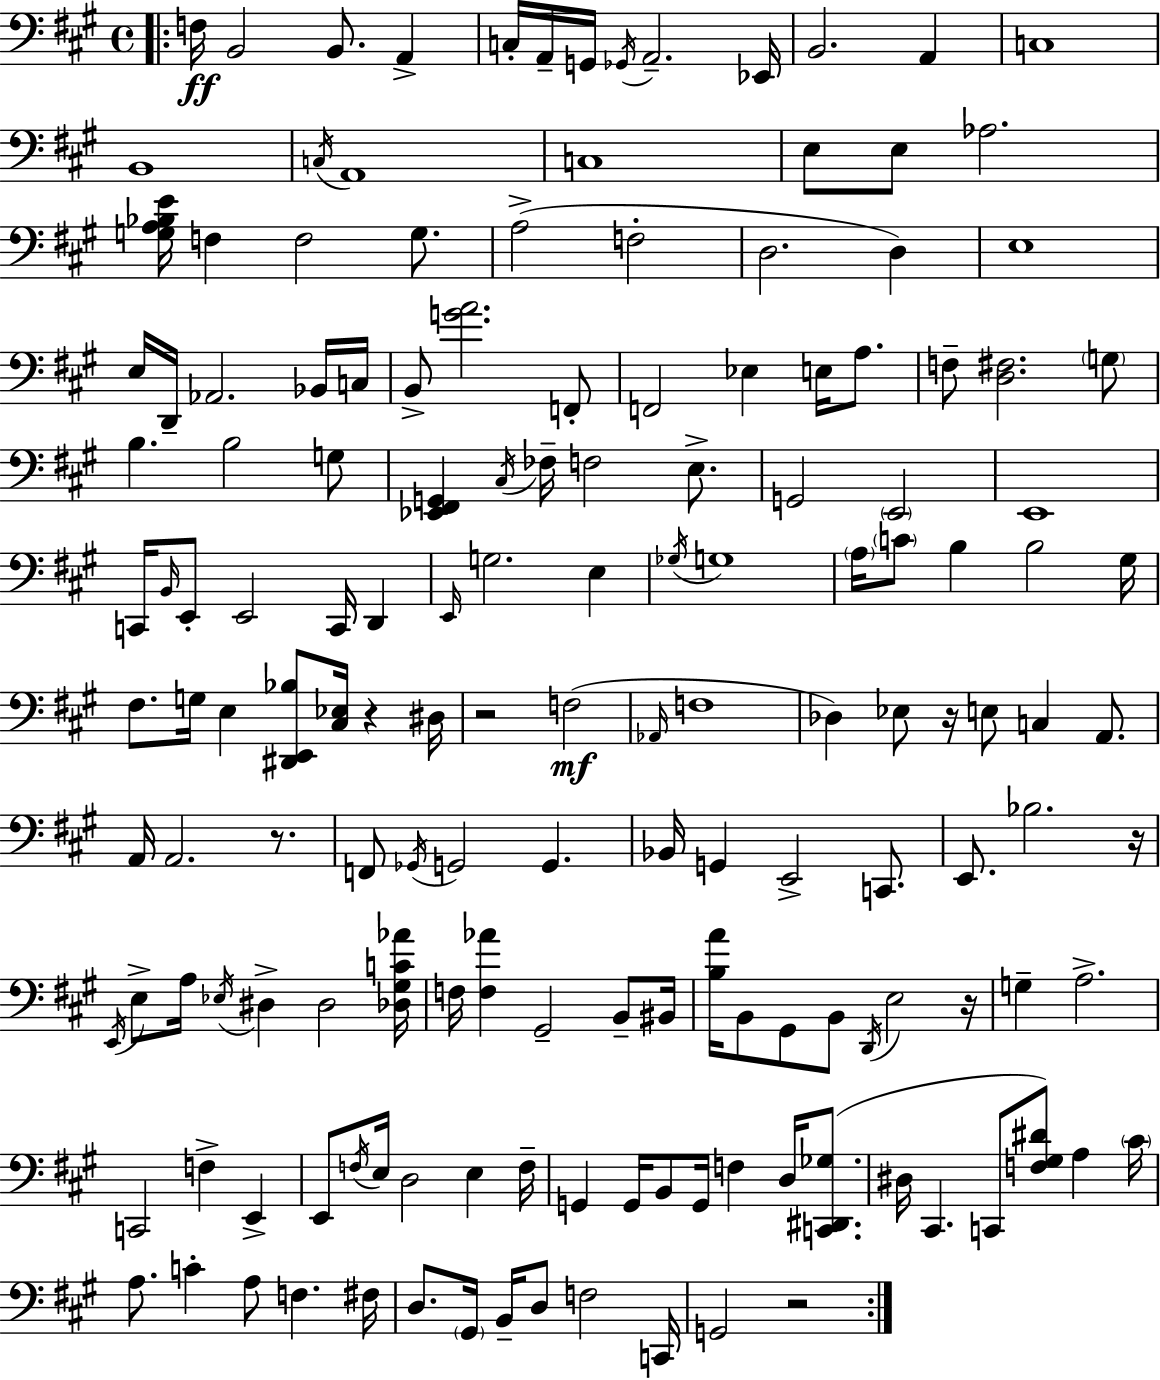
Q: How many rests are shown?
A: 7